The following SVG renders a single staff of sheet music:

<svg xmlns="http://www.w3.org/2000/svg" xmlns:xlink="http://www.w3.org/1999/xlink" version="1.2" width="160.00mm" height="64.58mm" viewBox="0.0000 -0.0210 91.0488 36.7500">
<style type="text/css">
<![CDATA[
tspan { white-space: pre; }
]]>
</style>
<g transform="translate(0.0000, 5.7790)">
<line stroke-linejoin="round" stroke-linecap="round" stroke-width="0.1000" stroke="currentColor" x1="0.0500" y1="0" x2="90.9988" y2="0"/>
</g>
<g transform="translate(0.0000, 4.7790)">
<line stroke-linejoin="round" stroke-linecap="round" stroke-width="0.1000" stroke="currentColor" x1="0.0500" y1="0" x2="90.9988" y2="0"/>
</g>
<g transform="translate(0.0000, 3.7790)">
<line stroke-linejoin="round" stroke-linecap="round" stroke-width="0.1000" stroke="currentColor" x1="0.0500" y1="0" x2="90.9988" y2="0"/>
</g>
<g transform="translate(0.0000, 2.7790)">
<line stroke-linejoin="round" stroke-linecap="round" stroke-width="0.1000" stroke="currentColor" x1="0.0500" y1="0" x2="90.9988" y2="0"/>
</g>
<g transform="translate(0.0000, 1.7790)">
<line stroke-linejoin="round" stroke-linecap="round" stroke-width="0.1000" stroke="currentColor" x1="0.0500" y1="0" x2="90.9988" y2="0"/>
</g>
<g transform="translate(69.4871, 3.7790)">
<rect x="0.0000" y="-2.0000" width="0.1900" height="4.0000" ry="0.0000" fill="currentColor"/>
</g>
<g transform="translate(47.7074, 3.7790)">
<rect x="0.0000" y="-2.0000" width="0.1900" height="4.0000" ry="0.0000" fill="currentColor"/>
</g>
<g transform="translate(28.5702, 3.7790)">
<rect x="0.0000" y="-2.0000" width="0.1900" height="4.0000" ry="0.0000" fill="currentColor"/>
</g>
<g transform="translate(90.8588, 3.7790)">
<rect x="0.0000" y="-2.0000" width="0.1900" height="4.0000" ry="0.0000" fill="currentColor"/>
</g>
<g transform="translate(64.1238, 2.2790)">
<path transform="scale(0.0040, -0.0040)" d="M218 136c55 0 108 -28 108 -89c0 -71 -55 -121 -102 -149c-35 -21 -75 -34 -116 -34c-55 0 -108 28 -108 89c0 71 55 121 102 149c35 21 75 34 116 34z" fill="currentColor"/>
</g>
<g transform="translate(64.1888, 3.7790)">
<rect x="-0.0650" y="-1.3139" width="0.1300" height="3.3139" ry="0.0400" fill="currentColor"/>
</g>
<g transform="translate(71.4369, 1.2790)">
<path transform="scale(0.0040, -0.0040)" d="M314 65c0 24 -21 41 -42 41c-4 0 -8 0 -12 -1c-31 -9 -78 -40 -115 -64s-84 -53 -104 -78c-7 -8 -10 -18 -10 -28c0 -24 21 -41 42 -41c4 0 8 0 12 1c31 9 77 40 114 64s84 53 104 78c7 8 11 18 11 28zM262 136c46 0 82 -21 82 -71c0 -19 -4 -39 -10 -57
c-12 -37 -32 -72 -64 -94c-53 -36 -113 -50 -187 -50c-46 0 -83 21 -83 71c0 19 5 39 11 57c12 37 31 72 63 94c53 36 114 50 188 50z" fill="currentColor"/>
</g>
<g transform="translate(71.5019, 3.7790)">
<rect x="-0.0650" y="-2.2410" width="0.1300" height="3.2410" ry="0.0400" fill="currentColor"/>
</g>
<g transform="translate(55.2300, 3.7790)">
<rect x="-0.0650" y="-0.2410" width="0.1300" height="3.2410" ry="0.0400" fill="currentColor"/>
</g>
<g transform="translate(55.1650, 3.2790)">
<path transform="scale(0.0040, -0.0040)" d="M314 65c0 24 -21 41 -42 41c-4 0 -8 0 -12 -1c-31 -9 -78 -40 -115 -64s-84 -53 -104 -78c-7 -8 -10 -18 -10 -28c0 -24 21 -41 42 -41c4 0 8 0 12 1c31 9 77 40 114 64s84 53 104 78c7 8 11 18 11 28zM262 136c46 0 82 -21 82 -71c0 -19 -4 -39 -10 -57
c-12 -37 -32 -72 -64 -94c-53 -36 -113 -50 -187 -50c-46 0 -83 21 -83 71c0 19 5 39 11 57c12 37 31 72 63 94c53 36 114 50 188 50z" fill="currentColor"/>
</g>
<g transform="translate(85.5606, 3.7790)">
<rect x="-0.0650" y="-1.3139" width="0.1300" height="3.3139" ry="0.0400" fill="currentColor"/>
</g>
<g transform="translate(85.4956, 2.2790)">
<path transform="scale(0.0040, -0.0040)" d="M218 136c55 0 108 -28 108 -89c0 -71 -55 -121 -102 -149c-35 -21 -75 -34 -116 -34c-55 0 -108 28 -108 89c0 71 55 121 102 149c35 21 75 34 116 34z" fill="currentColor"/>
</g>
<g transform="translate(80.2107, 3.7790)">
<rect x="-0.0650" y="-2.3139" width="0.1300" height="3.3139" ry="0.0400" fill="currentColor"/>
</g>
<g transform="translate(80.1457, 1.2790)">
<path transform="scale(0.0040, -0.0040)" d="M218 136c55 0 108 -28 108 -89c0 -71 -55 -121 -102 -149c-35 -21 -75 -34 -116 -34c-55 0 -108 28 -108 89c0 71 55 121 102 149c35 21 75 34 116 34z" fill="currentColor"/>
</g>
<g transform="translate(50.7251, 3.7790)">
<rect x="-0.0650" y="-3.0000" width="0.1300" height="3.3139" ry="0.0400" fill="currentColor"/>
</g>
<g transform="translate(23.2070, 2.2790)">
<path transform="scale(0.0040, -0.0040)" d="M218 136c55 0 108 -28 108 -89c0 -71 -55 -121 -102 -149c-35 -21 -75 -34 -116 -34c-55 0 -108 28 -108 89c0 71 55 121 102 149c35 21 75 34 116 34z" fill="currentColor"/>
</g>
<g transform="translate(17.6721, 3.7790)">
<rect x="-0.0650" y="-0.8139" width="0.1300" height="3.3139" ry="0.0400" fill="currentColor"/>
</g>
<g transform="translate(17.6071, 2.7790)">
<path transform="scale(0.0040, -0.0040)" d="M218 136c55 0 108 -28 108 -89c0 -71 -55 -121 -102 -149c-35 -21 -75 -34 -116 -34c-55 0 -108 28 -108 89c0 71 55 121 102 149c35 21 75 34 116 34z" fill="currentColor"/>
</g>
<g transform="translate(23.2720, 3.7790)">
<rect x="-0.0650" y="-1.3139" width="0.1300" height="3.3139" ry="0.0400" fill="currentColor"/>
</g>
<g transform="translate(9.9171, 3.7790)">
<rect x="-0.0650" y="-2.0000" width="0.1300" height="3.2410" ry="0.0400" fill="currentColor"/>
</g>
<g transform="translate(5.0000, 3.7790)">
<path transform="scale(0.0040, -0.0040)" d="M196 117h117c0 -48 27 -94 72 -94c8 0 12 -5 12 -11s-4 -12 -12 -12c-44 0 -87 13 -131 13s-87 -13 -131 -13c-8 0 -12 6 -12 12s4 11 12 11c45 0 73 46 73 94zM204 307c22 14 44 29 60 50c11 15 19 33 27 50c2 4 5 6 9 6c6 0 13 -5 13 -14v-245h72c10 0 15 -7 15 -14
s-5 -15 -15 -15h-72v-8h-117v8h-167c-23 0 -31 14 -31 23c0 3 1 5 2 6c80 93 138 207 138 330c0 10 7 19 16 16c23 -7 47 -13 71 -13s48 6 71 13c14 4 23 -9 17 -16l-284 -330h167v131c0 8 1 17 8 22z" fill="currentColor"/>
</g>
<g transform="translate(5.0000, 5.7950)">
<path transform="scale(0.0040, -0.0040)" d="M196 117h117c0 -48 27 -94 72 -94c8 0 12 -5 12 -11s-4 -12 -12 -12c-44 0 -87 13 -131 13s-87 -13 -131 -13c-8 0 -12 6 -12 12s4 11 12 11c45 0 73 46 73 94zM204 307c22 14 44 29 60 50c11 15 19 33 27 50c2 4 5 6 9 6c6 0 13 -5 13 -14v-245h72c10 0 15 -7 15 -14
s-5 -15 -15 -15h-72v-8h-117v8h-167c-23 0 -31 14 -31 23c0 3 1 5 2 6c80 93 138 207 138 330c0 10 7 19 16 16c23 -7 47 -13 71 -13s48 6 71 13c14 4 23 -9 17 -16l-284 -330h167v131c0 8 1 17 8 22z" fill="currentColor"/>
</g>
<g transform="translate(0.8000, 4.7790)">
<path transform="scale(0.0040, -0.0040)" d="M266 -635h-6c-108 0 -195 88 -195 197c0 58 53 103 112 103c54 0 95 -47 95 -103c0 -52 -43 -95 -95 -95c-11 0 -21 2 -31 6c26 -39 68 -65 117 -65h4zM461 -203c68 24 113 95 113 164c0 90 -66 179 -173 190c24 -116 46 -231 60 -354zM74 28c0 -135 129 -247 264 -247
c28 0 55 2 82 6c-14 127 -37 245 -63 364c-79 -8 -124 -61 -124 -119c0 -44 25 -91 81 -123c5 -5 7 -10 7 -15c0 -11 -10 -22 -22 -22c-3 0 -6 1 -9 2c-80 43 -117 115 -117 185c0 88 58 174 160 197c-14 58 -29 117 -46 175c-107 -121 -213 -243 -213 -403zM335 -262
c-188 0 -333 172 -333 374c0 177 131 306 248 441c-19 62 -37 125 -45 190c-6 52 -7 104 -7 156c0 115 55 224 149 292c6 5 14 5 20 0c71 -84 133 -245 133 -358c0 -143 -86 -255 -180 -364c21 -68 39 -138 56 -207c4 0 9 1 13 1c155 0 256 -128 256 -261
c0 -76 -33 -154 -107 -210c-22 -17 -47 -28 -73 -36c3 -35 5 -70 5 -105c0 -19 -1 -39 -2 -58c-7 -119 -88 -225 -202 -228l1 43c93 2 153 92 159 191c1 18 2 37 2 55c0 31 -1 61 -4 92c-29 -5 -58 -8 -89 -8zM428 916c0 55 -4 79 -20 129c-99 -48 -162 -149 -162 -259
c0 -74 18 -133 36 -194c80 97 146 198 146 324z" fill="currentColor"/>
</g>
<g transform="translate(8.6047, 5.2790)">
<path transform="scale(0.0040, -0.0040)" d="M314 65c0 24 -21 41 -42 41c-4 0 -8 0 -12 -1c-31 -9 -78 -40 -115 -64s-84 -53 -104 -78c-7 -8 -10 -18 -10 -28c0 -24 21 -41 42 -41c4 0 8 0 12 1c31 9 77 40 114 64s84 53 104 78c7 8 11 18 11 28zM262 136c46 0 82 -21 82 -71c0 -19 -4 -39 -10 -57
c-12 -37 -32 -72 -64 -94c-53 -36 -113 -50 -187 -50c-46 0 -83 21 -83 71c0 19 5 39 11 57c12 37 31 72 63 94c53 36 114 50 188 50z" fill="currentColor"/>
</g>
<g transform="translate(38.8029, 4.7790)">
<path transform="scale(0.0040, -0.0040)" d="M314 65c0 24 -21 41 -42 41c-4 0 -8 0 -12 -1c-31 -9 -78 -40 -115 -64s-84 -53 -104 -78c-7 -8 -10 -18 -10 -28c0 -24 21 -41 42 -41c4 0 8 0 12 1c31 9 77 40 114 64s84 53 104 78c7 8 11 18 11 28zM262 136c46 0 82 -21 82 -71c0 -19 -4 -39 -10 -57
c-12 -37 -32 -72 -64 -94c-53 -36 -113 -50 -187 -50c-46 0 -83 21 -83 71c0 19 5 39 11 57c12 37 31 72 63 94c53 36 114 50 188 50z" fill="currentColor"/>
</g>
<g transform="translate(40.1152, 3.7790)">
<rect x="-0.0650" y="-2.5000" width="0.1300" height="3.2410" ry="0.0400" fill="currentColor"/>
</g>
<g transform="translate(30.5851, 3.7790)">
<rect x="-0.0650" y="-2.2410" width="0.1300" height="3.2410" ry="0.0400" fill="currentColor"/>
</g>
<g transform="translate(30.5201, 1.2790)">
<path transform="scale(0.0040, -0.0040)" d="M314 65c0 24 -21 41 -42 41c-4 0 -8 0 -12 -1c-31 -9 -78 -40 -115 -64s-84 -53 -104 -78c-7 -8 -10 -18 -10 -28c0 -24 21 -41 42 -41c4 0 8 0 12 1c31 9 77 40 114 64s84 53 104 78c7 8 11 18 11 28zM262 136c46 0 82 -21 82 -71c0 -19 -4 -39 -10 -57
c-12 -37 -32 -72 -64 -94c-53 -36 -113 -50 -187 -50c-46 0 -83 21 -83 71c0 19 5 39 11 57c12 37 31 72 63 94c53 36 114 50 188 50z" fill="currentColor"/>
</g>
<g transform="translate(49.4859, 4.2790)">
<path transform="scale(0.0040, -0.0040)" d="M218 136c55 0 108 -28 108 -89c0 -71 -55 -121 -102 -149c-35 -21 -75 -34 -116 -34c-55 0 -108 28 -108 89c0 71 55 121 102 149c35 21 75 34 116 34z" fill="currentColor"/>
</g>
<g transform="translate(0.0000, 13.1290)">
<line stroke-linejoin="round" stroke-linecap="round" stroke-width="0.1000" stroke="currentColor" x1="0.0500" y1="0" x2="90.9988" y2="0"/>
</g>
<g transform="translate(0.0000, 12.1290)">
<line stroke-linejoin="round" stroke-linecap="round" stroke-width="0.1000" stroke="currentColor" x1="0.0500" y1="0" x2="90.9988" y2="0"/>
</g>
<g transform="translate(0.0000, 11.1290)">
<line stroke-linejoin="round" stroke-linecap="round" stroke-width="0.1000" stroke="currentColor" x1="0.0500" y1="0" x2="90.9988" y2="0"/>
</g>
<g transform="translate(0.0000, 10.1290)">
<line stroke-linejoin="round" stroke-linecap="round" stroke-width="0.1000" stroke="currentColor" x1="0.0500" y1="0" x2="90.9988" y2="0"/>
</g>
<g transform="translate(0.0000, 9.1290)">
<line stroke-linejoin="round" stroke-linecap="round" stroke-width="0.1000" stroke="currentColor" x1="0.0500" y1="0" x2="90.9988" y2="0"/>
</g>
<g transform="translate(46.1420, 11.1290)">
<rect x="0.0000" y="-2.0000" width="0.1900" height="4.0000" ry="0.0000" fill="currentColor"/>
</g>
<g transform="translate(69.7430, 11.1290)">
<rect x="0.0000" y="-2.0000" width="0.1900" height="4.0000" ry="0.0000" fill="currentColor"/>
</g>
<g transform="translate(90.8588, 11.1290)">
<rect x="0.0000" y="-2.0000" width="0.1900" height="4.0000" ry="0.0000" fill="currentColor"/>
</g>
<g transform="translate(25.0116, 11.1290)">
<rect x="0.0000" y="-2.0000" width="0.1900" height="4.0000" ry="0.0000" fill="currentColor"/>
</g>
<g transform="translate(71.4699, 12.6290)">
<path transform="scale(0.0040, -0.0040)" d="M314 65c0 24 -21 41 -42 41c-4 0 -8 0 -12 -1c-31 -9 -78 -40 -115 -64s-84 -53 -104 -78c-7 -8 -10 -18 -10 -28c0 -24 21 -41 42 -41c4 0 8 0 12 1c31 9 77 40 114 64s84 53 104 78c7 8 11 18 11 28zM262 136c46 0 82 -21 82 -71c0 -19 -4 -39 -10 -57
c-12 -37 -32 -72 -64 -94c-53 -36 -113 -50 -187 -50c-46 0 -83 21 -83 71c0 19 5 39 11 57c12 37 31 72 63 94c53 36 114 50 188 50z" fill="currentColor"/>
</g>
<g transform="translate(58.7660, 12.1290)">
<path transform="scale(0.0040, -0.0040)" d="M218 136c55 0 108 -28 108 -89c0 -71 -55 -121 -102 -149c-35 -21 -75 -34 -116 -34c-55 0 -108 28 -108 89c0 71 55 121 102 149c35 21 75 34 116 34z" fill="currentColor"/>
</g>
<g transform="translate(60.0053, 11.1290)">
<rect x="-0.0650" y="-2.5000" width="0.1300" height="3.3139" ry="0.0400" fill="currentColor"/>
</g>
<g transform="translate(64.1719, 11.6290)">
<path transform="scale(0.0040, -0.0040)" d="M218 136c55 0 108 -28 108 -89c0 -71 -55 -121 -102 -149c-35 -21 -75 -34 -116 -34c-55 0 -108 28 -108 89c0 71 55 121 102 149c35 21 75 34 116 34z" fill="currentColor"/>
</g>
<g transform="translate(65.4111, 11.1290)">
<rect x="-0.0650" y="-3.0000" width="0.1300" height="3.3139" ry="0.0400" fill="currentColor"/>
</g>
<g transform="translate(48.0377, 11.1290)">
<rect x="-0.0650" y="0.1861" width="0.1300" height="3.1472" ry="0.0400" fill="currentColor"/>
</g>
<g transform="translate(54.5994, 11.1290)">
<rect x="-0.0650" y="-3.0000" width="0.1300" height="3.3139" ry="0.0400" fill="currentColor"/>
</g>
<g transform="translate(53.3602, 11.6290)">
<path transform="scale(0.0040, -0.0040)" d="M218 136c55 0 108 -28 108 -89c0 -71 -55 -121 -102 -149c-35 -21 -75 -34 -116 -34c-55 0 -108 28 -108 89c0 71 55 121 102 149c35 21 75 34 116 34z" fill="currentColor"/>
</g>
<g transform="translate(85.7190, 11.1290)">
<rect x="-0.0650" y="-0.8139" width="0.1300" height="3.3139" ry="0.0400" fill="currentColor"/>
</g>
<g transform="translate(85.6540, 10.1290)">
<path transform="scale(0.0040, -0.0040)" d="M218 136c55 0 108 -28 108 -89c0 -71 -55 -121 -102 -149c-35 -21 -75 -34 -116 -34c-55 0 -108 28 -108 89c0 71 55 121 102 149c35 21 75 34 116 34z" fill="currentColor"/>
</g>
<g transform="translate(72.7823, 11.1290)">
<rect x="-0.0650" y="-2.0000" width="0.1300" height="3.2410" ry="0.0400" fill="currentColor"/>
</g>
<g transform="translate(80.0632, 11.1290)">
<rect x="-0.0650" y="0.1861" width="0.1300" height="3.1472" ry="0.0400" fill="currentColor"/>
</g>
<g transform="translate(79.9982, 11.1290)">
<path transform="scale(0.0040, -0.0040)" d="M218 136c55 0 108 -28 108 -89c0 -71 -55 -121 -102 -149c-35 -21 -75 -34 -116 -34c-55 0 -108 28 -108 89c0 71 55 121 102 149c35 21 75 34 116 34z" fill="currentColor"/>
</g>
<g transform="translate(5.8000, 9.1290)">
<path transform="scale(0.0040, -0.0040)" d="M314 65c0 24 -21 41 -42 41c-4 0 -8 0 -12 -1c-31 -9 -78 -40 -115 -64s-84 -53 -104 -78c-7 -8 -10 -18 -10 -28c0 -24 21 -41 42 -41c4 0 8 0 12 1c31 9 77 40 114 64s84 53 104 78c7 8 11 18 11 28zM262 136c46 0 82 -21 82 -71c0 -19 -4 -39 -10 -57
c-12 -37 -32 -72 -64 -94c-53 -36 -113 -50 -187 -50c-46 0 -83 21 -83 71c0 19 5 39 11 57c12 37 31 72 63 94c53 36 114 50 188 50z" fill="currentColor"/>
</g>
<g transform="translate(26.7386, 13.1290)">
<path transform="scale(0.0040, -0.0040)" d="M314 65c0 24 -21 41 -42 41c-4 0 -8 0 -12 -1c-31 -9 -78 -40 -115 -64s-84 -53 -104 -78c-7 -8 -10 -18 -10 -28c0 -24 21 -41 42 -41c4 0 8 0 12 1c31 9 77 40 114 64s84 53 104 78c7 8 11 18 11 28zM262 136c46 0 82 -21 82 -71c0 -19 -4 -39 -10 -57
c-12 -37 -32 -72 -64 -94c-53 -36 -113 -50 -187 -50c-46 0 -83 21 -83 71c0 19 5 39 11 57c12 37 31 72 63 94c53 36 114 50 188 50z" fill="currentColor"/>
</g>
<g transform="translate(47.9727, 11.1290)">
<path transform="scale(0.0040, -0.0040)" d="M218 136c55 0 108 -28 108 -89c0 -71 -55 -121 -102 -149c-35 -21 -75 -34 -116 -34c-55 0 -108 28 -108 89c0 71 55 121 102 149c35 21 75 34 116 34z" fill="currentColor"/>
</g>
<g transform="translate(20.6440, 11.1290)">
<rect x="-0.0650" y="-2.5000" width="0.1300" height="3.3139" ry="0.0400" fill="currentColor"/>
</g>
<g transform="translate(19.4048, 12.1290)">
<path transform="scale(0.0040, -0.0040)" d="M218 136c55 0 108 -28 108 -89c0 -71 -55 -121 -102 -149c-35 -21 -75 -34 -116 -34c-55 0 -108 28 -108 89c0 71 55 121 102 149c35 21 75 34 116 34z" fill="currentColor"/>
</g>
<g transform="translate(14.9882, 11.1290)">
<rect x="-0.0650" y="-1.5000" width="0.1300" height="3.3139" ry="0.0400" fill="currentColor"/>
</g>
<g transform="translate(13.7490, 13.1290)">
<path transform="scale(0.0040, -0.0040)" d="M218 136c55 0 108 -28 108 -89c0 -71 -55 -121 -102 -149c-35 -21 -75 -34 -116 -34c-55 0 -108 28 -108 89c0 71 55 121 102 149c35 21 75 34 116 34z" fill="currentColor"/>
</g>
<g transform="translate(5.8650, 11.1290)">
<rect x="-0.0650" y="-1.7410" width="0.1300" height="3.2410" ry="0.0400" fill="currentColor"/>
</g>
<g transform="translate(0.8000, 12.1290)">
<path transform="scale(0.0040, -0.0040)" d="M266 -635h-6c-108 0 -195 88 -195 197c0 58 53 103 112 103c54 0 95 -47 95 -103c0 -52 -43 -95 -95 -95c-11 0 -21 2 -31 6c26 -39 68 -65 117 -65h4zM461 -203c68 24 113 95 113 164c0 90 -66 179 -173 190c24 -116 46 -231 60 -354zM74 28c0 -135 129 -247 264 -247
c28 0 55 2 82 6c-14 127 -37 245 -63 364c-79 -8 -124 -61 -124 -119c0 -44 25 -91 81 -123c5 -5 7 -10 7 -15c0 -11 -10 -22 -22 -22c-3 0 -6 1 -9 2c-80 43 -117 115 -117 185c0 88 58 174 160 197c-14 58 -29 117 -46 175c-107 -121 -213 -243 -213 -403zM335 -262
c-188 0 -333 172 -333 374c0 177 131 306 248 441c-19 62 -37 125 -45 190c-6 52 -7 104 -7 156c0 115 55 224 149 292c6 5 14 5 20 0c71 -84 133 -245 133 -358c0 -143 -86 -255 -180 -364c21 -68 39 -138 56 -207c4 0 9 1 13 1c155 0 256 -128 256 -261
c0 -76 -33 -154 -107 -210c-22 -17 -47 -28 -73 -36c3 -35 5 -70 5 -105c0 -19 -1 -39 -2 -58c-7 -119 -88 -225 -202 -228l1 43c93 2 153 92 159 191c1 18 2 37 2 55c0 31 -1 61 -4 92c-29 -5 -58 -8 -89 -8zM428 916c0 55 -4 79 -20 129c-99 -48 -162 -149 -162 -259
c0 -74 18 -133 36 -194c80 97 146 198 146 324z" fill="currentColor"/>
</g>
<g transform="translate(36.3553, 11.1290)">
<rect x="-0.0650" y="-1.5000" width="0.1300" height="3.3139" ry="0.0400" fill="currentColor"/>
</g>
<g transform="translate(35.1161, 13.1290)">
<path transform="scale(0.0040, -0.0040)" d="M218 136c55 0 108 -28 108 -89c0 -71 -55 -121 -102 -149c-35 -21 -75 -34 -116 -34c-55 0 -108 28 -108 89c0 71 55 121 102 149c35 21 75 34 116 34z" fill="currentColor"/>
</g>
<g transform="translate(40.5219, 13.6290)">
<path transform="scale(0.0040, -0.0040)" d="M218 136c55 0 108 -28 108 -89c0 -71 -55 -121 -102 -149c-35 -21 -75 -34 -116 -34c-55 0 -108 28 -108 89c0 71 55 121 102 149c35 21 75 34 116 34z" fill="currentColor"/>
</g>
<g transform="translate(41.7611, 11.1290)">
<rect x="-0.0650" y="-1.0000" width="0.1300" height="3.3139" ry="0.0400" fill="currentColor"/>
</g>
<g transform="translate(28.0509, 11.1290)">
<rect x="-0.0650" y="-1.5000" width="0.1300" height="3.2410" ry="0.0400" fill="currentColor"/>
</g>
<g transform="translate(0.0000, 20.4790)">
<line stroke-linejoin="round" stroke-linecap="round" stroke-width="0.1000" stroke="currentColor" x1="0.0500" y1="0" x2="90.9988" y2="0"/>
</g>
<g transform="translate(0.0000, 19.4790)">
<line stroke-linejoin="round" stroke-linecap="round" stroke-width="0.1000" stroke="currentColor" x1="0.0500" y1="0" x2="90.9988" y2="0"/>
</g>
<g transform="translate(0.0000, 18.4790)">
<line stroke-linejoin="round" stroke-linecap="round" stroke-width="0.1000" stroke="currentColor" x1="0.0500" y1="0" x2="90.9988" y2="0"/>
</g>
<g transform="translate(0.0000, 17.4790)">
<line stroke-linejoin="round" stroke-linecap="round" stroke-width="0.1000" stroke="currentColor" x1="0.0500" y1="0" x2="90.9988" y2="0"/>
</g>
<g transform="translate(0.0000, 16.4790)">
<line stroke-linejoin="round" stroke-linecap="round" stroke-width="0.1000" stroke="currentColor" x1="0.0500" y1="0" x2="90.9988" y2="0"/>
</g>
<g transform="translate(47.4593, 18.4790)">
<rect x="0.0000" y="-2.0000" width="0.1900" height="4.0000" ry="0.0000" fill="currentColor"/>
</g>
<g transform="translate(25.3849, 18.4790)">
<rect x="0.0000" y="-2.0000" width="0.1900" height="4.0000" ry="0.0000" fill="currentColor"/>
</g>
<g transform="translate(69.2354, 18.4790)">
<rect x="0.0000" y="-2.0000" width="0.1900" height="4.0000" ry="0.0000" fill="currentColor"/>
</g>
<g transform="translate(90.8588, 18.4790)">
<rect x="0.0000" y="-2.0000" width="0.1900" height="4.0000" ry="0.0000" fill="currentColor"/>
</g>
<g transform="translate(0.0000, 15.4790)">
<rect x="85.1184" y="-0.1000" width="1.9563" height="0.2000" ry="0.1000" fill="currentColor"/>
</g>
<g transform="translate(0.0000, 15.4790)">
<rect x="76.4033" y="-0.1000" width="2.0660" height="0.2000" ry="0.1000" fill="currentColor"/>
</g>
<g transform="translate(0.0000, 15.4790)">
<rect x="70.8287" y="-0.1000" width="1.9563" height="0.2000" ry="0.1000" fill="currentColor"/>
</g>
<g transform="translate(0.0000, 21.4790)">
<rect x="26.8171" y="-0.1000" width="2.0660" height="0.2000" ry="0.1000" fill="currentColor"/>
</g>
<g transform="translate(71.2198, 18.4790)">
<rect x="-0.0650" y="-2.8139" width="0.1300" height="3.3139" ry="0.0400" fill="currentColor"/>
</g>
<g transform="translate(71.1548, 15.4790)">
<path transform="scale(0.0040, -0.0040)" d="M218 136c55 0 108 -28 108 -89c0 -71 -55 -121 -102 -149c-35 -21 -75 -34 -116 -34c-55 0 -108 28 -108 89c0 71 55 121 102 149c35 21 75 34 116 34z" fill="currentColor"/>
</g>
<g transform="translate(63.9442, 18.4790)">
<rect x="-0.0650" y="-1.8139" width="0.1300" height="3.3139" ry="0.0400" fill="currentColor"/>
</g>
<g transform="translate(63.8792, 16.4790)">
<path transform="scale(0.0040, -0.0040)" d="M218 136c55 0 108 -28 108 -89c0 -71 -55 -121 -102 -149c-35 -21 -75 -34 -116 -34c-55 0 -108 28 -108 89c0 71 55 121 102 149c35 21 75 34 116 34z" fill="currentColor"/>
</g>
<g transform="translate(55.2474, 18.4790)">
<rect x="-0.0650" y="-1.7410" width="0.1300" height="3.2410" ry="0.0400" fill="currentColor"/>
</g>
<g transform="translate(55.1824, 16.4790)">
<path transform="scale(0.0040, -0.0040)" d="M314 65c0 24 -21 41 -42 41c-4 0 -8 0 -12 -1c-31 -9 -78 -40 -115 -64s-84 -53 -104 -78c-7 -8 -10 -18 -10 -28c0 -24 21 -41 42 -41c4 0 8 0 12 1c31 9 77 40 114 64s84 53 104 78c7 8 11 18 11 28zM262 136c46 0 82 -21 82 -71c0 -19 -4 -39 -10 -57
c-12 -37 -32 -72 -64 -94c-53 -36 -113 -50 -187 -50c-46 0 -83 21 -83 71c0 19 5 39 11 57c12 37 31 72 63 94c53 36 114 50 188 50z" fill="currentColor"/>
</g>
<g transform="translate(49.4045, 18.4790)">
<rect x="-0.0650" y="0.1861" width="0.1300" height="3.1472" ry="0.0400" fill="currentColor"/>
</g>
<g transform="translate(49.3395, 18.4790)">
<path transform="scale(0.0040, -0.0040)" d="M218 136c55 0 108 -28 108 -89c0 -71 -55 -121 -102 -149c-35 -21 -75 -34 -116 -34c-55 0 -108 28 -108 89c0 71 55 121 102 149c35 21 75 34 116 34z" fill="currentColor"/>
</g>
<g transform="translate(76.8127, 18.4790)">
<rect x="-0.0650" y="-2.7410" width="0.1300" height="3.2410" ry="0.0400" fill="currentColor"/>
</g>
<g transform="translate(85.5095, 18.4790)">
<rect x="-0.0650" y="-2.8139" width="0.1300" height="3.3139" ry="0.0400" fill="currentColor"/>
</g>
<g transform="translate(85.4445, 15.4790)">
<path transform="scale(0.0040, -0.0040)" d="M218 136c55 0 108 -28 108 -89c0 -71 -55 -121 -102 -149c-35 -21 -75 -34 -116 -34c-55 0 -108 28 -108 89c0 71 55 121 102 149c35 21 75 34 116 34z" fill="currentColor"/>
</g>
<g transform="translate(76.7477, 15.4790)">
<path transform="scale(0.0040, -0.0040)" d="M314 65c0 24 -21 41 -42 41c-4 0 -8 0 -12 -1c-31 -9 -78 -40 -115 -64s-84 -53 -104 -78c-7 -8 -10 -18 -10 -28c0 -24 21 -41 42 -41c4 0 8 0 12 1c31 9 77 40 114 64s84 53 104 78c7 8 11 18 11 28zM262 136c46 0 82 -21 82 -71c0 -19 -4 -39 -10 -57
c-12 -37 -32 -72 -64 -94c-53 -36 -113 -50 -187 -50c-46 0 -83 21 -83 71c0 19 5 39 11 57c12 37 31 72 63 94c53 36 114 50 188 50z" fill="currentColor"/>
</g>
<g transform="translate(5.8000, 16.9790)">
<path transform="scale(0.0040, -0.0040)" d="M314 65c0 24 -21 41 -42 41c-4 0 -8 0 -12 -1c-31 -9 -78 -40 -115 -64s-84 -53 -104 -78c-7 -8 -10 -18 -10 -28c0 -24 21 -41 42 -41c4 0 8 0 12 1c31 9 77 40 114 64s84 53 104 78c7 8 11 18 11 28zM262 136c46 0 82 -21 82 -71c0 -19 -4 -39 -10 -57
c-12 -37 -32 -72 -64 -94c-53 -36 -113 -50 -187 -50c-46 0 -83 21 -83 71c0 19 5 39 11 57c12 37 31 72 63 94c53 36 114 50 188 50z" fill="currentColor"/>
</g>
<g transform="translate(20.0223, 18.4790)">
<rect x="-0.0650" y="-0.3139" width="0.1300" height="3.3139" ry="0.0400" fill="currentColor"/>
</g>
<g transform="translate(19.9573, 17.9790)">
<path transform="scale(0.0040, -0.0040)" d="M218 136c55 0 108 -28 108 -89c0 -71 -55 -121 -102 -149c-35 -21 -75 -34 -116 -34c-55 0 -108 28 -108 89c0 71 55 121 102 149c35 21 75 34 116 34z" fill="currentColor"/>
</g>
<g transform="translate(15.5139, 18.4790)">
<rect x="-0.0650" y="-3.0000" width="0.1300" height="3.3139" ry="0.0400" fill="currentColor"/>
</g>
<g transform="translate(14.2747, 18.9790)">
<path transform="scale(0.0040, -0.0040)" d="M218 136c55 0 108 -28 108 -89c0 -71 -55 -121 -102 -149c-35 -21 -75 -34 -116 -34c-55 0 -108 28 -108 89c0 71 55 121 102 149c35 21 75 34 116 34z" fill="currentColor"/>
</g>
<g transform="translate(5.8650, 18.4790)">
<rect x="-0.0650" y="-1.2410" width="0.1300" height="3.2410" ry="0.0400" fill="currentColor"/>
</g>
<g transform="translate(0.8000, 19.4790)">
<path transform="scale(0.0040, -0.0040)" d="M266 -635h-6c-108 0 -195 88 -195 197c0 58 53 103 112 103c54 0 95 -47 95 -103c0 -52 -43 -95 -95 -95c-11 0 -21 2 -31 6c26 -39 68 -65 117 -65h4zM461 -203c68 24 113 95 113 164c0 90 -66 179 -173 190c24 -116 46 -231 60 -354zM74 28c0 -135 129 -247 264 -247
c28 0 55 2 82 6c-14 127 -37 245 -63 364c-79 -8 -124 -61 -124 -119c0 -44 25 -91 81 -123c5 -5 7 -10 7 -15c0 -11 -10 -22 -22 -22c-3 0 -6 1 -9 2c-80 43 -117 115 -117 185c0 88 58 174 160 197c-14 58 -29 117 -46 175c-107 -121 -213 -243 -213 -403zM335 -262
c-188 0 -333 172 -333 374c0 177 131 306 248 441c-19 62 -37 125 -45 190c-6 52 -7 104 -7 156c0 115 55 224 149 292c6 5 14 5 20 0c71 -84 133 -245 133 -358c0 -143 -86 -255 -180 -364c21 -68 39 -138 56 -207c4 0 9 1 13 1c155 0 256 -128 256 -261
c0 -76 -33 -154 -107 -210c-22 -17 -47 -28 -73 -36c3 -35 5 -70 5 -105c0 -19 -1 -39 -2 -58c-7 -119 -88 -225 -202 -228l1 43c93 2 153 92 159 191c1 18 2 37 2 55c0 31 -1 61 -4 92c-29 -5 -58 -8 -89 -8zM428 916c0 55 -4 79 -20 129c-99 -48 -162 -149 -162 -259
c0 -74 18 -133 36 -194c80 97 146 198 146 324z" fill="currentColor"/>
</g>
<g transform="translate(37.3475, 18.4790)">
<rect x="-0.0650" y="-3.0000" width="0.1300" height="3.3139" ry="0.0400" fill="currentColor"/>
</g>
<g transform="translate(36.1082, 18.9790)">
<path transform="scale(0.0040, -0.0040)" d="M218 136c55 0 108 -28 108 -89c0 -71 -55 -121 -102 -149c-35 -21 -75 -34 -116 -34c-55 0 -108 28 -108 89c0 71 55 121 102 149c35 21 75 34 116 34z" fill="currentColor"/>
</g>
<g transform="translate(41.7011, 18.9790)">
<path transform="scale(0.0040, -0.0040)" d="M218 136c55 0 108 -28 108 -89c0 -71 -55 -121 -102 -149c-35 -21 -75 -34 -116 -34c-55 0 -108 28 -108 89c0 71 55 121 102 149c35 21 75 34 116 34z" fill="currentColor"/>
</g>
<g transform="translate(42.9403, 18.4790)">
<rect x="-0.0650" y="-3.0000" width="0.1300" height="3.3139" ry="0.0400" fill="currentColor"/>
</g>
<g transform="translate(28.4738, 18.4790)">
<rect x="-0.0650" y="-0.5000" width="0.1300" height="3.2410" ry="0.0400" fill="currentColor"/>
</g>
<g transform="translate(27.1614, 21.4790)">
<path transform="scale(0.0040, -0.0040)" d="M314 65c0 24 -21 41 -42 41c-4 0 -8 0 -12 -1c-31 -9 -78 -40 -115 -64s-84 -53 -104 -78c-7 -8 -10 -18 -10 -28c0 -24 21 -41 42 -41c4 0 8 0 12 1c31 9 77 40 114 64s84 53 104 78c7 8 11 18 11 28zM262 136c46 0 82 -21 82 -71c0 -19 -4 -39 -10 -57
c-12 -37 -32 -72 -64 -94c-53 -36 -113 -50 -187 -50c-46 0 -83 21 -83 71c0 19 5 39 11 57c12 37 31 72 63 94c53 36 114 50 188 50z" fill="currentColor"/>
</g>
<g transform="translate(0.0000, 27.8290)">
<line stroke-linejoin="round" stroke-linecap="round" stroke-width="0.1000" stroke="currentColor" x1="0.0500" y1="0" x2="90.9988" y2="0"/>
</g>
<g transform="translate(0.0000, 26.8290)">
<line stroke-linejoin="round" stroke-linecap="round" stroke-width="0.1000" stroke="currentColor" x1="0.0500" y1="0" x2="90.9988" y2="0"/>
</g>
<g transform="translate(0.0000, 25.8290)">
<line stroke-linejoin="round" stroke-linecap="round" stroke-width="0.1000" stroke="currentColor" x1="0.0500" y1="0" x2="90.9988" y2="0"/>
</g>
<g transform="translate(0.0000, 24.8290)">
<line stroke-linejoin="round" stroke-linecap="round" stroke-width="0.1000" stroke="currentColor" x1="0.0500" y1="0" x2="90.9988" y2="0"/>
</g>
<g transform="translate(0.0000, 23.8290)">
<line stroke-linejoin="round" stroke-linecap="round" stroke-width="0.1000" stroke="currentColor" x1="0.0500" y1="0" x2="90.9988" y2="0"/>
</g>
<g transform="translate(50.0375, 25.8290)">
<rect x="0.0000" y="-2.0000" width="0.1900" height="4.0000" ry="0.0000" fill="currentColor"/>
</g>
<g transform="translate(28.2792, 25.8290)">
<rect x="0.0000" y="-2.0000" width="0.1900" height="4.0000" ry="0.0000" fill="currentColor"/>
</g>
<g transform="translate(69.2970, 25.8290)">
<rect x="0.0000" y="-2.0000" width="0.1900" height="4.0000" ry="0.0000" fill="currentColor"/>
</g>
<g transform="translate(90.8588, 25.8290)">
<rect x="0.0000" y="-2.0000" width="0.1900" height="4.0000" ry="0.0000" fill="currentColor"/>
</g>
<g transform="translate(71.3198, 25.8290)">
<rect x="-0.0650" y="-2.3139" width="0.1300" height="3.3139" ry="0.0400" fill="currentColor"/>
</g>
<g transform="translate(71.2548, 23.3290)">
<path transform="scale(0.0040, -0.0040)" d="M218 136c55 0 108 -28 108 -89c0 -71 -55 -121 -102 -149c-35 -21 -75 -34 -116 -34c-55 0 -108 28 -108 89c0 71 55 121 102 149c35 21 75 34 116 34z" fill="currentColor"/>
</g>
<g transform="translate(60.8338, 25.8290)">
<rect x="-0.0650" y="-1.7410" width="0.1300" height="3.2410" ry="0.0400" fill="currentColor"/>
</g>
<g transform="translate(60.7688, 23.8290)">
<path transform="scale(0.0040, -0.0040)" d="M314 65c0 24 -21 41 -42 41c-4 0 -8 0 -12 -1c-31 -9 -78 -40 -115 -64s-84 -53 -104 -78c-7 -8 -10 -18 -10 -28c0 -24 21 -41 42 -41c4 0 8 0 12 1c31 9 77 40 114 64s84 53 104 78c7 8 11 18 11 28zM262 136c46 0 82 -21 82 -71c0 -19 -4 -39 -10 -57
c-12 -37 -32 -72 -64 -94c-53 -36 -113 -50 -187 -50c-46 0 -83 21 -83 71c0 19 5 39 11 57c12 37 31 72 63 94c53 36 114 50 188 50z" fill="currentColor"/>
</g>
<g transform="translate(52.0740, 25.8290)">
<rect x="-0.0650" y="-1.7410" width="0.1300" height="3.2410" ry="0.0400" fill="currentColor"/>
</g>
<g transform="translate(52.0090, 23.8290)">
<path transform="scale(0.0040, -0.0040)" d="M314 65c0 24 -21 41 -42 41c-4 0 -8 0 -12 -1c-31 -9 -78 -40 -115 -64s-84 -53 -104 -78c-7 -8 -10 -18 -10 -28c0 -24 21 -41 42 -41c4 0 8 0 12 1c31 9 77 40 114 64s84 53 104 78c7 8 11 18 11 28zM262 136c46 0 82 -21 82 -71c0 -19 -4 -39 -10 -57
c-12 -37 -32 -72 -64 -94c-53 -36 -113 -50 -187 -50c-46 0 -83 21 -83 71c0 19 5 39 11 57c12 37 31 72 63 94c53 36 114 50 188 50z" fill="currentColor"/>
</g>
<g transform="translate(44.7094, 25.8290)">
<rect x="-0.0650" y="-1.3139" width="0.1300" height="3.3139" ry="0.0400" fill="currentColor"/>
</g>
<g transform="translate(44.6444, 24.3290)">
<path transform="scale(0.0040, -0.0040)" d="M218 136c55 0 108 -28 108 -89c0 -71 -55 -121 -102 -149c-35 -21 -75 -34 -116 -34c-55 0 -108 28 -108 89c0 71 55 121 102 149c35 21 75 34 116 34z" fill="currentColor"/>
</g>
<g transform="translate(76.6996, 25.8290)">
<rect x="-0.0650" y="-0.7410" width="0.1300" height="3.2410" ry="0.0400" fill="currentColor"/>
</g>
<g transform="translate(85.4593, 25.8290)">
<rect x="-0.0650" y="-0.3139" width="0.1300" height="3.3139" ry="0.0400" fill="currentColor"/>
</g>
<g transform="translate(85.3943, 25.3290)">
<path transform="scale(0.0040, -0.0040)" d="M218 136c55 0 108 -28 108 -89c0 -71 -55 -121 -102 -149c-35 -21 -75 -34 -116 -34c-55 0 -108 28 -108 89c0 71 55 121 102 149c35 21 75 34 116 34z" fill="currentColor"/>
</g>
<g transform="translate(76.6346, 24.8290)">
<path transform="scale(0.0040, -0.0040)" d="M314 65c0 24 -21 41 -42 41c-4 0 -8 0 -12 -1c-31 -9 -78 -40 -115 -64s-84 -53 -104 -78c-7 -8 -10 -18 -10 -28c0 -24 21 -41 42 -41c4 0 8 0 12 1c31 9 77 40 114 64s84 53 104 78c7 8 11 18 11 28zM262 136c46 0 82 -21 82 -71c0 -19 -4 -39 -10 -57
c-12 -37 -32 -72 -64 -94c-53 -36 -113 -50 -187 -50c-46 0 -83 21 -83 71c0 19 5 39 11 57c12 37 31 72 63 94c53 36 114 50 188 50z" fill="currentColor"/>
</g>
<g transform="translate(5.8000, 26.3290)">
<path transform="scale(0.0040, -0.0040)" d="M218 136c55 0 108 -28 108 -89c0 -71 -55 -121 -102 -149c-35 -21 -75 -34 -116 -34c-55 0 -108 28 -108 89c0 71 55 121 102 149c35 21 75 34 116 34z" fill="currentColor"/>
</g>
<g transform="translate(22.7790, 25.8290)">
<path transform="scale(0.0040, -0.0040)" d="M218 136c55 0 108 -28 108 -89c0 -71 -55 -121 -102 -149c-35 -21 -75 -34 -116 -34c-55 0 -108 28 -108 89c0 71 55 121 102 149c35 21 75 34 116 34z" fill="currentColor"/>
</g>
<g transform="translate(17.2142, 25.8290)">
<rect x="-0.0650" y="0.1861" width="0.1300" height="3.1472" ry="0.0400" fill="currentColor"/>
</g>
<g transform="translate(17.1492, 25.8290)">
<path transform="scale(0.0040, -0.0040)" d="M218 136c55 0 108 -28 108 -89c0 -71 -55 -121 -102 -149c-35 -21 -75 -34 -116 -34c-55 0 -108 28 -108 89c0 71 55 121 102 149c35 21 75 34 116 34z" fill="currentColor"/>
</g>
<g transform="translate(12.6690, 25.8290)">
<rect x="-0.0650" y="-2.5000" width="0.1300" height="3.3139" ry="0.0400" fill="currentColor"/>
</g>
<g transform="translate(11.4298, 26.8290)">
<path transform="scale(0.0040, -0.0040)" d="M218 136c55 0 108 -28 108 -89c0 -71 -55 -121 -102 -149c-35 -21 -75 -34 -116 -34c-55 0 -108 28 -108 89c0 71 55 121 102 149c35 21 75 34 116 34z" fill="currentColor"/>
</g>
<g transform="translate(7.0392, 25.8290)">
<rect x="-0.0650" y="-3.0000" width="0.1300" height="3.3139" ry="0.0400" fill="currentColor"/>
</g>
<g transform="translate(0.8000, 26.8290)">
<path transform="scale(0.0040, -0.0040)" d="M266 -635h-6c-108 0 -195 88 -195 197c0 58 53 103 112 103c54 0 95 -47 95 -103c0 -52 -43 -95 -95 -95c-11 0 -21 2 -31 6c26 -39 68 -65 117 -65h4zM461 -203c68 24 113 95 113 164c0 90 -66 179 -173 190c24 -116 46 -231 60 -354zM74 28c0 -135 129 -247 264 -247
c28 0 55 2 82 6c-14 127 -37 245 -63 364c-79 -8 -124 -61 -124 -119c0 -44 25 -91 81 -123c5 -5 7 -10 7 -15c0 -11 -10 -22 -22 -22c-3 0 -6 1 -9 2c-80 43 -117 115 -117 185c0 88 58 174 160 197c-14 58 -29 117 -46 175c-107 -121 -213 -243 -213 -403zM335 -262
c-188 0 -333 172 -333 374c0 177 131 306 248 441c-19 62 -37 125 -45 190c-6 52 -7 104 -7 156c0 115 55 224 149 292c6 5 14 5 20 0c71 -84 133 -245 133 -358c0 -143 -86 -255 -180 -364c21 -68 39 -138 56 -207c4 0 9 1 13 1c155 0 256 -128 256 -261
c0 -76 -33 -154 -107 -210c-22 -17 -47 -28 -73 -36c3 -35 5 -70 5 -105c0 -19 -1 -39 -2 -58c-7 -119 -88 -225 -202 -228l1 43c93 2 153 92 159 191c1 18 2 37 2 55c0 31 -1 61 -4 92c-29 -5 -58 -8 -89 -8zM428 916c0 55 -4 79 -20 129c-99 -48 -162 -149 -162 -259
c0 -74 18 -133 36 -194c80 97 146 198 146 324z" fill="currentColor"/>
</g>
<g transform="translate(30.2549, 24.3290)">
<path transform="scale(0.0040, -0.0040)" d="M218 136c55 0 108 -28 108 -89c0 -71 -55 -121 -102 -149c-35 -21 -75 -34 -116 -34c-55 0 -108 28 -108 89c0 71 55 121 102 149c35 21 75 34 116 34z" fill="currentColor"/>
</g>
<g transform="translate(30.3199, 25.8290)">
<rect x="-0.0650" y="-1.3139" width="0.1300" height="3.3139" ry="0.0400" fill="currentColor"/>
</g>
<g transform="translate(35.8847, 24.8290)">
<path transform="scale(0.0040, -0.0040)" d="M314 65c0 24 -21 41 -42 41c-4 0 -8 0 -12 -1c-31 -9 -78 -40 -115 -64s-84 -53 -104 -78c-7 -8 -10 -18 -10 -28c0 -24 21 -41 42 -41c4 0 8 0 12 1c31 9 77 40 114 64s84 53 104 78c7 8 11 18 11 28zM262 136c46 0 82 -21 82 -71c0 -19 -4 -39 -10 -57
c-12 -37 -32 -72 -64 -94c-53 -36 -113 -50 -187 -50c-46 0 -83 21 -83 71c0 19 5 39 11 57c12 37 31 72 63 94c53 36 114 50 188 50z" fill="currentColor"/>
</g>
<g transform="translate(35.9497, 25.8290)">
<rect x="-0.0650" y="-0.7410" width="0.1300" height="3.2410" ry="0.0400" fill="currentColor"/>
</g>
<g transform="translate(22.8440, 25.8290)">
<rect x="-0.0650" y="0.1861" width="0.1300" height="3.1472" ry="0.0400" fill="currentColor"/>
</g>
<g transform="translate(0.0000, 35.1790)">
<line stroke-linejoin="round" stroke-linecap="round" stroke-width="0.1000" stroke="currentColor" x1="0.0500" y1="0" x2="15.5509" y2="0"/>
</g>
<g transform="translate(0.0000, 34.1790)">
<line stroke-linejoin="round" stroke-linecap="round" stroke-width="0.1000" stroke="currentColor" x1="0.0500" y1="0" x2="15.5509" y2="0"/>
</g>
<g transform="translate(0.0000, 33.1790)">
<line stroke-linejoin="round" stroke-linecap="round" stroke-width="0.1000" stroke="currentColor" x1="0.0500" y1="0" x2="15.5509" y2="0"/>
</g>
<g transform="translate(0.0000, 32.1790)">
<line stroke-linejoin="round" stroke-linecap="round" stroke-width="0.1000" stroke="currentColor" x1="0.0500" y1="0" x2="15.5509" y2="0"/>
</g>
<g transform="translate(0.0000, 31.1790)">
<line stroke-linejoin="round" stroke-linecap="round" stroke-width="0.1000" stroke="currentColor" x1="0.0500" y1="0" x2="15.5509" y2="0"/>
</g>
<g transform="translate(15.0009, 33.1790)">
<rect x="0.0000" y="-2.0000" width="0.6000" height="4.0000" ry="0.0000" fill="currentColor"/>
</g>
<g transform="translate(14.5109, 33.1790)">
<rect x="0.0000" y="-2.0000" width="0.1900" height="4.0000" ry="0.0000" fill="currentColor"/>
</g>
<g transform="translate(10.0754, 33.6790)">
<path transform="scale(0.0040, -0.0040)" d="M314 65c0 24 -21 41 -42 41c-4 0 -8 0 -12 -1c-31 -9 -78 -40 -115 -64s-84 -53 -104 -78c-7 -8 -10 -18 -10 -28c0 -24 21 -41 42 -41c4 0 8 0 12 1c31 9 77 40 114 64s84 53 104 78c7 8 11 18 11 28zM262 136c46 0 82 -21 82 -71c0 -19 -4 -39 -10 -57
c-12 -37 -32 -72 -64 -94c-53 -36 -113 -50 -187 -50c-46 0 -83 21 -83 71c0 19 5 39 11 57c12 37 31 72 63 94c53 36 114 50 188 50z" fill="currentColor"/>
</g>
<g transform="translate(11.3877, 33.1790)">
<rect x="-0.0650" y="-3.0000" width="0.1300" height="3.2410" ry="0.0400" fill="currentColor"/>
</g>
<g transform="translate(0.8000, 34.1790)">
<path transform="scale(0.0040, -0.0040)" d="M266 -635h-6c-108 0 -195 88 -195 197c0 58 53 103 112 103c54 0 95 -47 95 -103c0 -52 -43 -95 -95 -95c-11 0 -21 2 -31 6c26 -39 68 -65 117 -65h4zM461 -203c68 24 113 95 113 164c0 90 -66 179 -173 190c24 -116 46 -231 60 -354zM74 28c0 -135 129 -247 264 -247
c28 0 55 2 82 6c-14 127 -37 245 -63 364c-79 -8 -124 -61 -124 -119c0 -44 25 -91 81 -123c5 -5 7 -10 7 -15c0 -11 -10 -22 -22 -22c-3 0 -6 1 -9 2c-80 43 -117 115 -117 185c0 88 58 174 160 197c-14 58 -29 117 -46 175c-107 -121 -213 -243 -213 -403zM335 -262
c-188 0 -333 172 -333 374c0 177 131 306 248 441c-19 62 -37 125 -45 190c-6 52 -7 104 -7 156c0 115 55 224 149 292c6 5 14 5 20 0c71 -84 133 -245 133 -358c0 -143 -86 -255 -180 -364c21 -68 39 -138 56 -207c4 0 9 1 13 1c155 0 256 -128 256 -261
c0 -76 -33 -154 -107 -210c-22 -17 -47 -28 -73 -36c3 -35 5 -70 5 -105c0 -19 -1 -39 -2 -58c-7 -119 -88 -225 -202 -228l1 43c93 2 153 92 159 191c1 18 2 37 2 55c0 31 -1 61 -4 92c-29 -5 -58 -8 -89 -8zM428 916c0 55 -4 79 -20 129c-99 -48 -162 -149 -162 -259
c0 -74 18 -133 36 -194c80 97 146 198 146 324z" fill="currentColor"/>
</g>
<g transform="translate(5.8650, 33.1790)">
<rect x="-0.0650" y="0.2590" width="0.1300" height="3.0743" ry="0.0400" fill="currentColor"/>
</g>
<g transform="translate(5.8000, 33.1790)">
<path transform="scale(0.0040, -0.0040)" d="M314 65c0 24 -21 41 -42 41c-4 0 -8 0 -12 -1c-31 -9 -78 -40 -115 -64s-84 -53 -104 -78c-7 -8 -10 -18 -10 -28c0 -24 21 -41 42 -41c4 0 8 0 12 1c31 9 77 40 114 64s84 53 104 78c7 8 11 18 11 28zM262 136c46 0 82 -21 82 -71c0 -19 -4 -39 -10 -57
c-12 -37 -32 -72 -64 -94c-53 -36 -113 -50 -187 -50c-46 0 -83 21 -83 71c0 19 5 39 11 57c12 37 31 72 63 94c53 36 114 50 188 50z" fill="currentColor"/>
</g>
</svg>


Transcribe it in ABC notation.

X:1
T:
M:4/4
L:1/8
K:C
F4 d2 e2 | g4 G4 | A2 c4 e2 | g4 g2 e2 |
f4 E2 G2 | E4 E2 D2 | B2 A2 G2 A2 | F4 B2 d2 |
e4 A2 c2 | C4 A2 A2 | B2 f4 f2 | a2 a4 a2 |
A2 G2 B2 B2 | e2 d4 e2 | f4 f4 | g2 d4 c2 |
B4 A4 |]